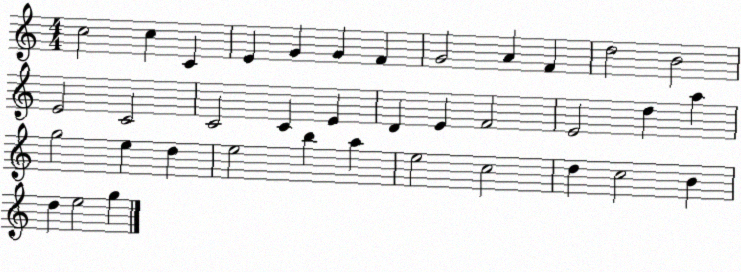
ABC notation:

X:1
T:
M:4/4
L:1/8
K:C
c4 c2 C2 | E2 G2 G2 F2 | G4 A2 F2 | d4 B4 |
E4 C4 | C4 C2 E2 | D2 E2 F4 | E4 d2 a2 |
g4 e2 d2 | e4 b2 a2 | e4 c4 | d2 c4 B2 |
d2 e4 g2 |]